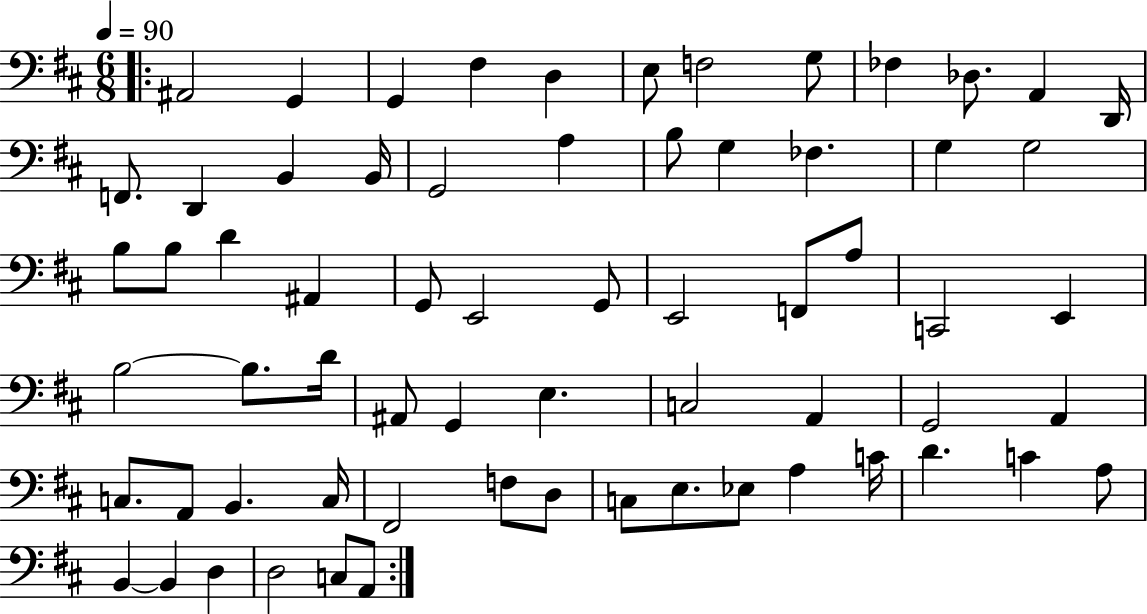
{
  \clef bass
  \numericTimeSignature
  \time 6/8
  \key d \major
  \tempo 4 = 90
  \repeat volta 2 { \bar ".|:" ais,2 g,4 | g,4 fis4 d4 | e8 f2 g8 | fes4 des8. a,4 d,16 | \break f,8. d,4 b,4 b,16 | g,2 a4 | b8 g4 fes4. | g4 g2 | \break b8 b8 d'4 ais,4 | g,8 e,2 g,8 | e,2 f,8 a8 | c,2 e,4 | \break b2~ b8. d'16 | ais,8 g,4 e4. | c2 a,4 | g,2 a,4 | \break c8. a,8 b,4. c16 | fis,2 f8 d8 | c8 e8. ees8 a4 c'16 | d'4. c'4 a8 | \break b,4~ b,4 d4 | d2 c8 a,8 | }
}